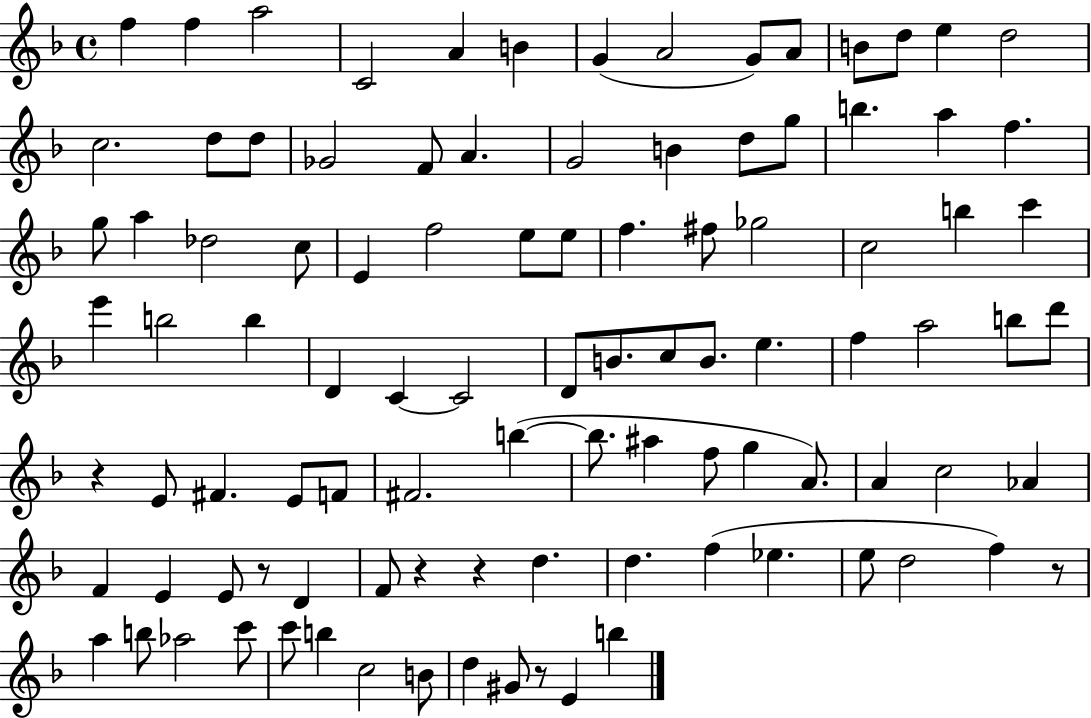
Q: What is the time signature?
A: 4/4